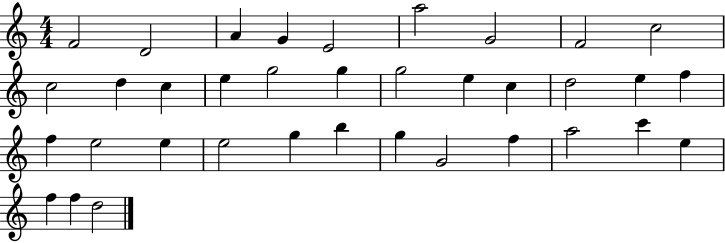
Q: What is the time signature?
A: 4/4